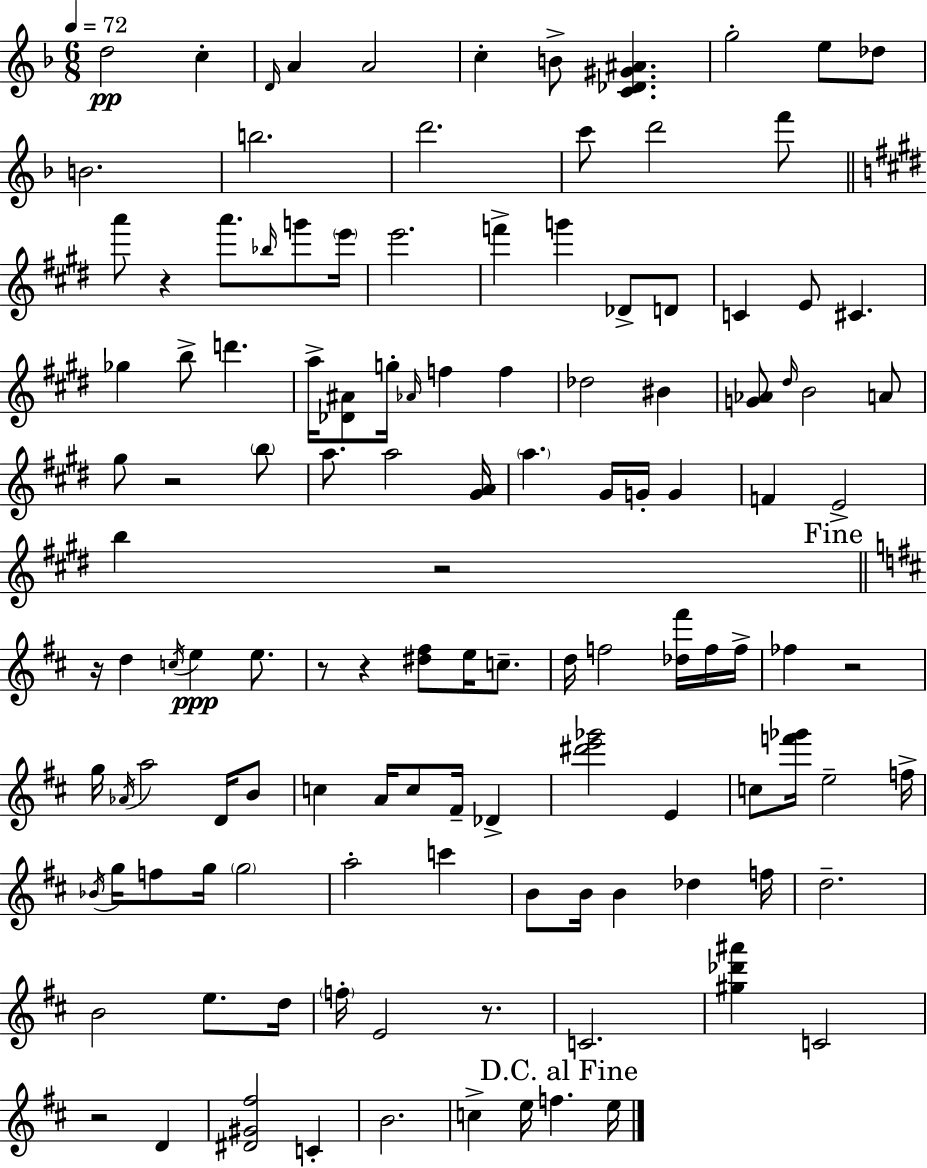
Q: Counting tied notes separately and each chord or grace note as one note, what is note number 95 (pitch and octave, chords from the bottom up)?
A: B4